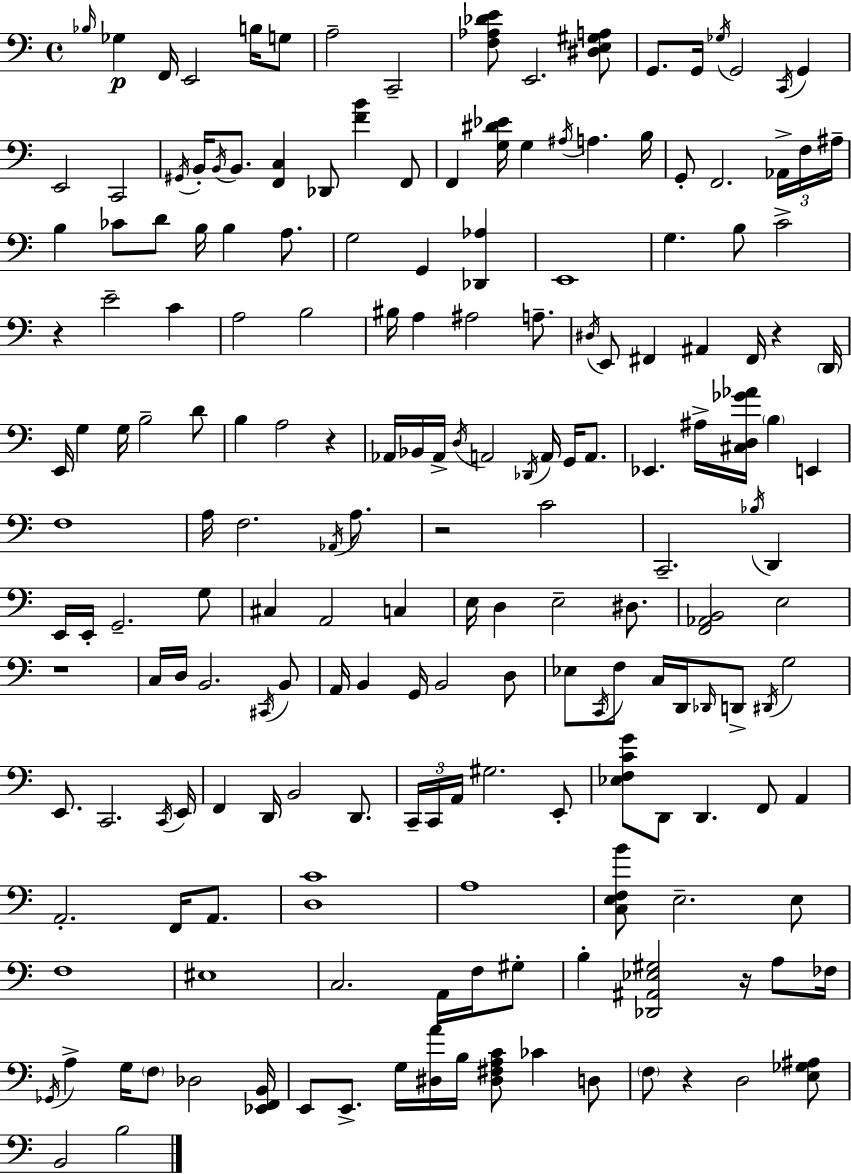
{
  \clef bass
  \time 4/4
  \defaultTimeSignature
  \key c \major
  \grace { bes16 }\p ges4 f,16 e,2 b16 g8 | a2-- c,2-- | <f aes des' e'>8 e,2. <dis e gis a>8 | g,8. g,16 \acciaccatura { ges16 } g,2 \acciaccatura { c,16 } g,4 | \break e,2 c,2 | \acciaccatura { gis,16 } b,16-. \acciaccatura { b,16 } b,8. <f, c>4 des,8 <f' b'>4 f,8 | f,4 <g dis' ees'>16 g4 \acciaccatura { ais16 } a4. b16 | g,8-. f,2. \tuplet 3/2 { aes,16-> f16 ais16-- } | \break b4 ces'8 d'8 b16 b4 a8. | g2 g,4 <des, aes>4 | e,1 | g4. b8 c'2-> | \break r4 e'2-- c'4 | a2 b2 | bis16 a4 ais2 a8.-- | \acciaccatura { dis16 } e,8 fis,4 ais,4 fis,16 r4 \parenthesize d,16 | \break e,16 g4 g16 b2-- d'8 | b4 a2 r4 | aes,16 bes,16 aes,16-> \acciaccatura { d16 } a,2 \acciaccatura { des,16 } a,16 g,16 a,8. | ees,4. ais16-> <cis d ges' aes'>16 \parenthesize b4 e,4 | \break f1 | a16 f2. \acciaccatura { aes,16 } a8. | r2 c'2 | c,2.-- \acciaccatura { bes16 } d,4 | \break e,16 e,16-. g,2.-- g8 | cis4 a,2 c4 | e16 d4 e2-- dis8. | <f, aes, b,>2 e2 | \break r1 | c16 d16 b,2. \acciaccatura { cis,16 } b,8 | a,16 b,4 g,16 b,2 d8 | ees8 \acciaccatura { c,16 } f8 c16 d,16 \grace { des,16 } d,8-> \acciaccatura { dis,16 } g2 | \break e,8. c,2. \acciaccatura { c,16 } e,16 | f,4 d,16 b,2 d,8. | \tuplet 3/2 { c,16-- c,16 a,16 } gis2. e,8-. | <ees f c' g'>8 d,8 d,4. f,8 a,4 | \break a,2.-. f,16 a,8. | <d c'>1 | a1 | <c e f b'>8 e2.-- e8 | \break f1 | eis1 | c2. a,16 f16 gis8-. | b4-. <des, ais, ees gis>2 r16 a8 fes16 | \break \acciaccatura { ges,16 } a4-> g16 \parenthesize f8 des2 <ees, f, b,>16 | e,8 e,8.-> g16 <dis a'>16 b16 <dis fis a c'>8 ces'4 d8 | \parenthesize f8 r4 d2 <e ges ais>8 | b,2 b2 | \break \bar "|."
}